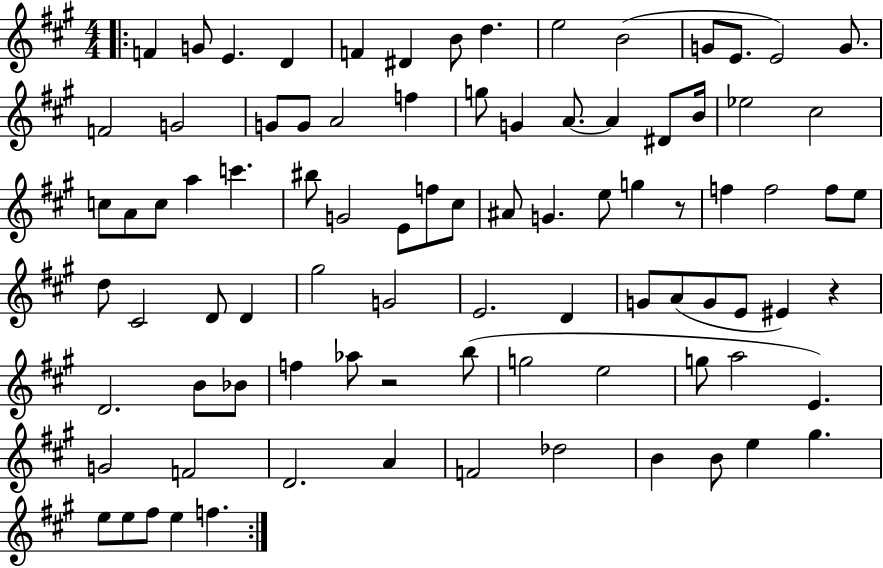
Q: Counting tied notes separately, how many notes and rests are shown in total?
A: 88